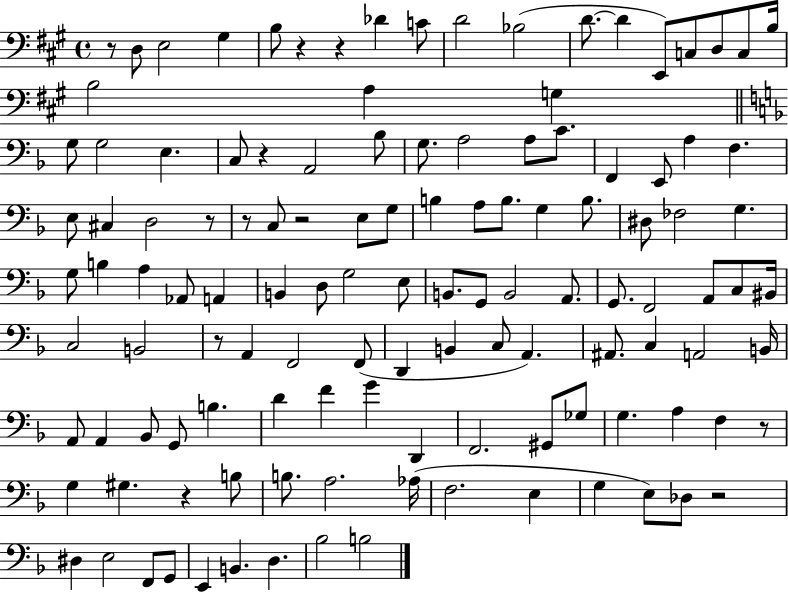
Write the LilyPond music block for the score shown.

{
  \clef bass
  \time 4/4
  \defaultTimeSignature
  \key a \major
  r8 d8 e2 gis4 | b8 r4 r4 des'4 c'8 | d'2 bes2( | d'8.~ d'4 e,8) c8 d8 c8 b16 | \break b2 a4 g4 | \bar "||" \break \key d \minor g8 g2 e4. | c8 r4 a,2 bes8 | g8. a2 a8 c'8. | f,4 e,8 a4 f4. | \break e8 cis4 d2 r8 | r8 c8 r2 e8 g8 | b4 a8 b8. g4 b8. | dis8 fes2 g4. | \break g8 b4 a4 aes,8 a,4 | b,4 d8 g2 e8 | b,8. g,8 b,2 a,8. | g,8. f,2 a,8 c8 bis,16 | \break c2 b,2 | r8 a,4 f,2 f,8( | d,4 b,4 c8 a,4.) | ais,8. c4 a,2 b,16 | \break a,8 a,4 bes,8 g,8 b4. | d'4 f'4 g'4 d,4 | f,2. gis,8 ges8 | g4. a4 f4 r8 | \break g4 gis4. r4 b8 | b8. a2. aes16( | f2. e4 | g4 e8) des8 r2 | \break dis4 e2 f,8 g,8 | e,4 b,4. d4. | bes2 b2 | \bar "|."
}